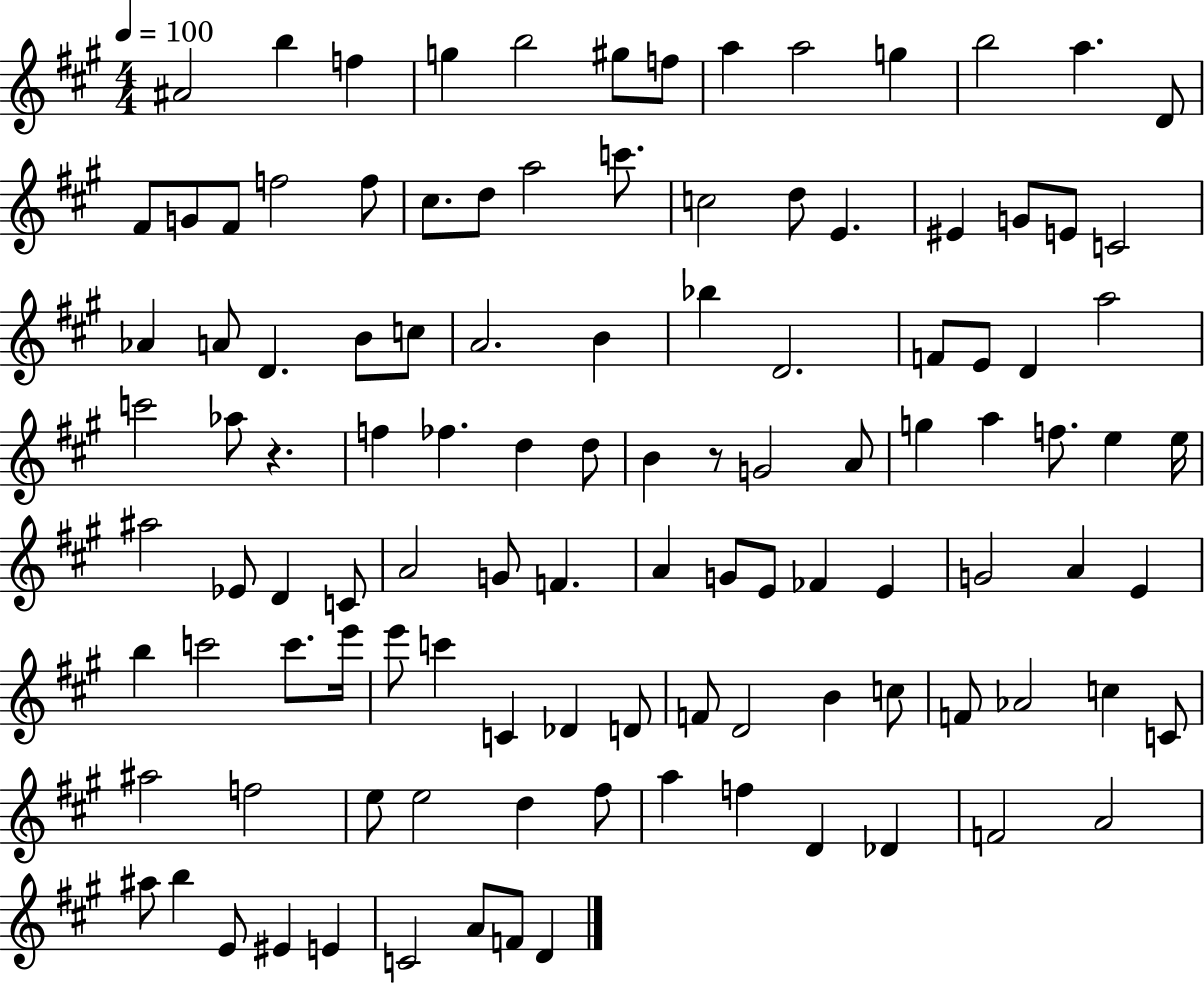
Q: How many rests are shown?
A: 2